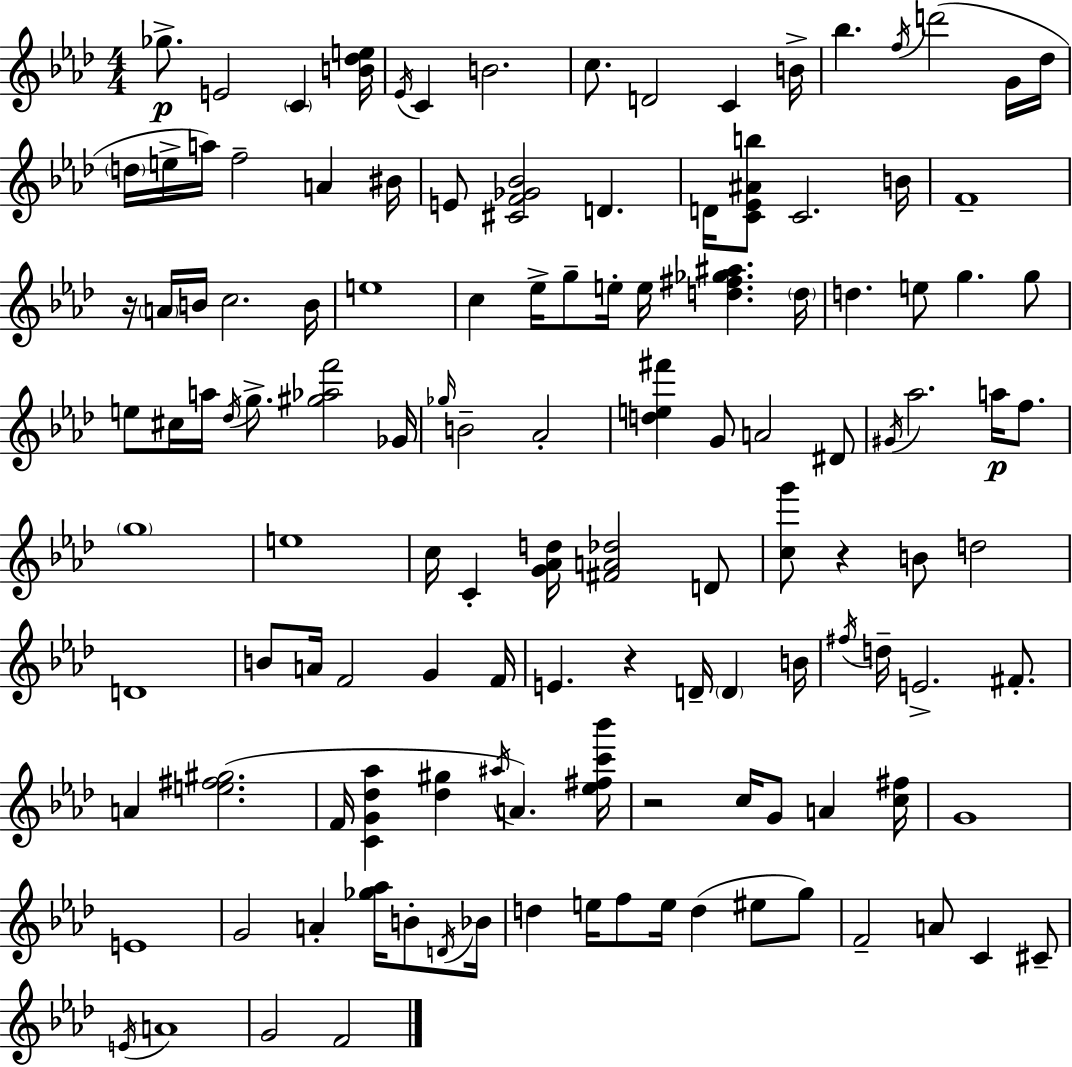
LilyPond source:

{
  \clef treble
  \numericTimeSignature
  \time 4/4
  \key f \minor
  ges''8.->\p e'2 \parenthesize c'4 <b' des'' e''>16 | \acciaccatura { ees'16 } c'4 b'2. | c''8. d'2 c'4 b'16-> | bes''4. \acciaccatura { f''16 } d'''2( g'16 des''16 | \break \parenthesize d''16 e''16-> a''16) f''2-- a'4 bis'16 | e'8 <cis' f' ges' bes'>2 d'4. | d'16 <c' ees' ais' b''>8 c'2. b'16 | f'1-- | \break r16 \parenthesize a'16 b'16 c''2. b'16 | e''1 | c''4 ees''16-> g''8-- e''16-. e''16 <d'' fis'' ges'' ais''>4. \parenthesize d''16 | d''4. e''8 g''4. g''8 | \break e''8 cis''16 a''16 \acciaccatura { des''16 } g''8.-> <gis'' aes'' f'''>2 ges'16 | \grace { ges''16 } b'2-- aes'2-. | <d'' e'' fis'''>4 g'8 a'2 dis'8 | \acciaccatura { gis'16 } aes''2. a''16\p f''8. | \break \parenthesize g''1 | e''1 | c''16 c'4-. <g' aes' d''>16 <fis' a' des''>2 d'8 | <c'' g'''>8 r4 b'8 d''2 | \break d'1 | b'8 a'16 f'2 g'4 f'16 | e'4. r4 d'16-- \parenthesize d'4 b'16 | \acciaccatura { fis''16 } d''16-- e'2.-> fis'8.-. | \break a'4 <e'' fis'' gis''>2.( | f'16 <c' g' des'' aes''>4 <des'' gis''>4 \acciaccatura { ais''16 } a'4.) <ees'' fis'' c''' bes'''>16 | r2 c''16 g'8 a'4 <c'' fis''>16 | g'1 | \break e'1 | g'2 a'4-. <ges'' aes''>16 b'8-. \acciaccatura { d'16 } bes'16 | d''4 e''16 f''8 e''16 d''4( eis''8 g''8) | f'2-- a'8 c'4 cis'8-- | \break \acciaccatura { e'16 } a'1 | g'2 f'2 | \bar "|."
}